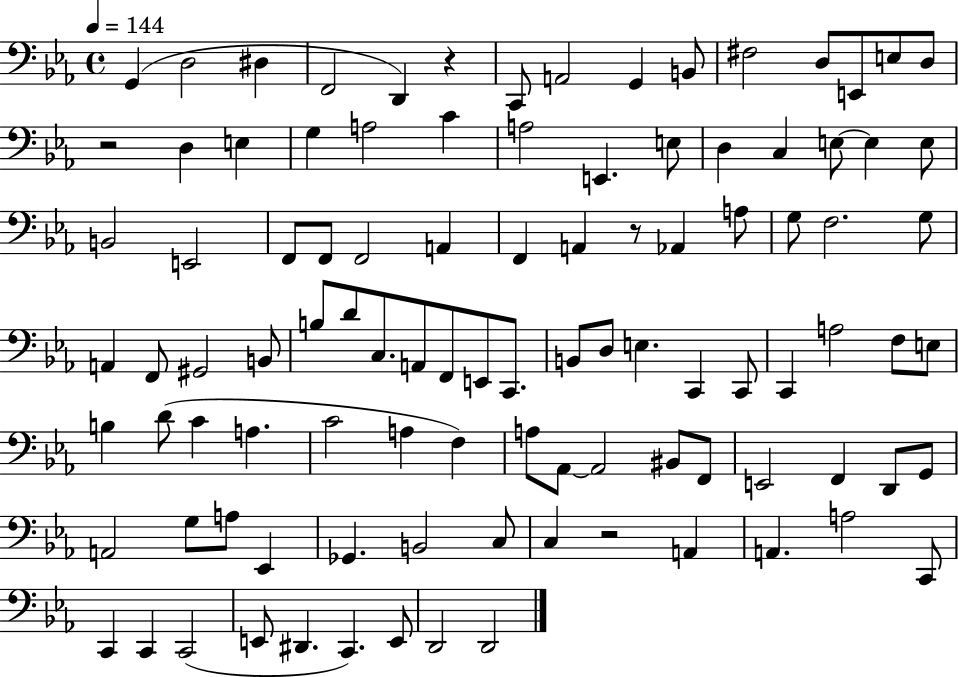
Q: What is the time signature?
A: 4/4